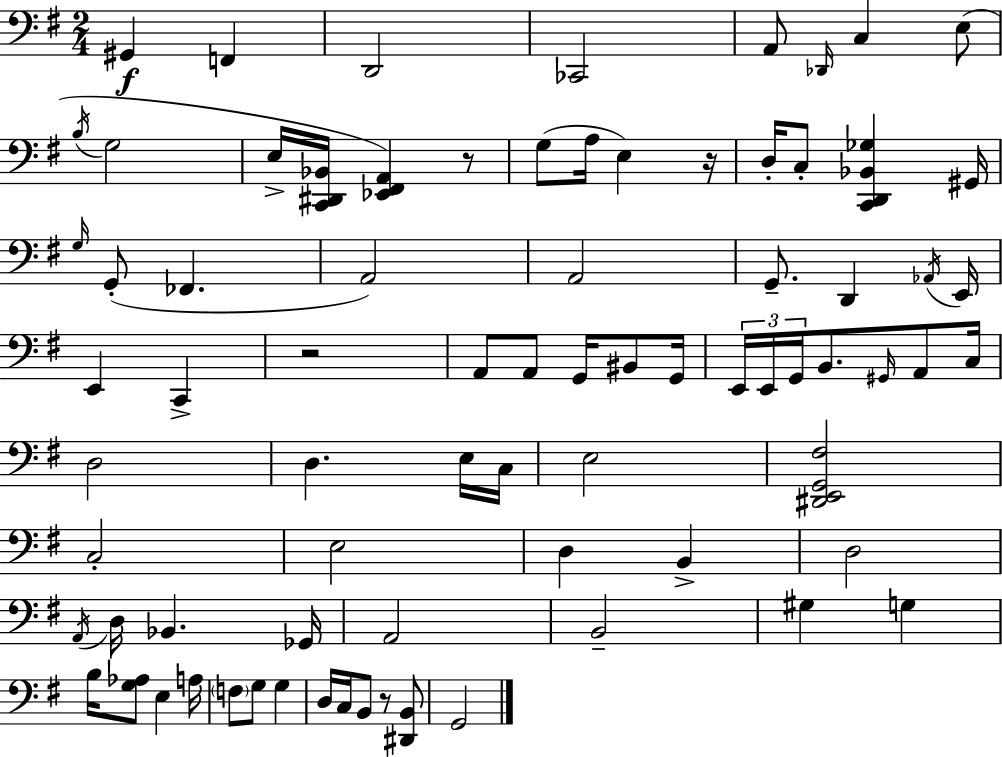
X:1
T:
M:2/4
L:1/8
K:Em clef=bass
!f!^G,,2 =F,,2 | D,,4 | _C,,4 | A,, {_D,,/2} C,2 (E, |
{/B,/2} G,4 | !accent!E,/2 [C,,^D,,_B,,]/2 [_E,,F,,A,,]2) z | (G, A,/2 E,2) z/2 | .D,/2 .C, [C,,D,,_B,,_G,]2 ^G,,/2 |
{G,/2} (.G,, _F,,3 | A,,4) | A,,4 | !tenuto!G,,3/2 D,,2 {/_A,,/2} E,,/2 |
E,,2 !accent!C,,2 | z4 | A,, A,, G,,/2 ^B,, G,,/2 | (3E,,/2 E,,/2 G,,/2 B,,3/2 {^G,,/2} A,, C,/2 |
D,4 | D,3 E,/2 C,/2 | E,4 | [^D,,E,,G,,F,]4 |
.C,4 | E,4 | D,2 !accent!B,,2 | D,4 |
{/A,,/2} D,/2 _B,,3 _G,,/2 | A,,4 | !tenuto!B,,4 | ^G,2 =G,2 |
B,/2 [G,_A,] E,2 =A,/2 | =F, G, G,2 | D,/2 C,/2 B,, z [^D,,B,,] | G,,4 |]